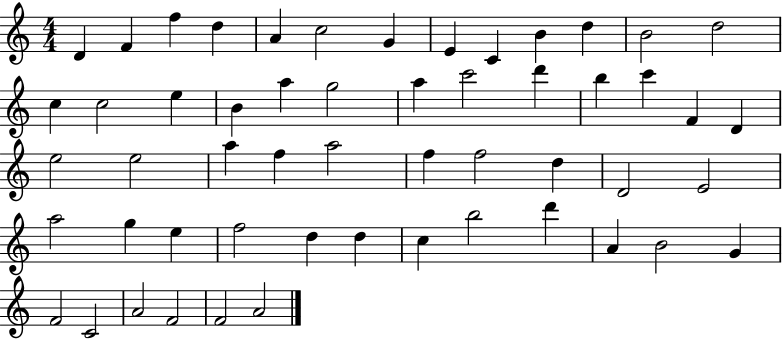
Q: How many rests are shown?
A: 0